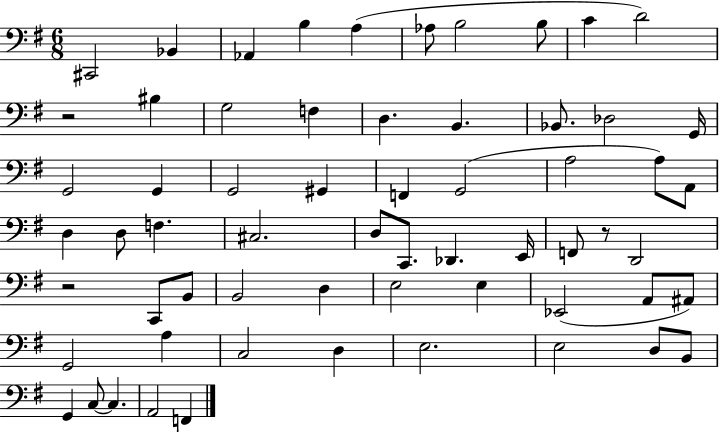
X:1
T:
M:6/8
L:1/8
K:G clef=bass
^C,,4 _B,,2 | _A,,2 B,2 (=A,2 | _A, B,4 B, | C2 D4) |
z4 ^B,2 | G,4 =F,2 | D,3 B,,3 | _B,,3/2 _D,4 G,,/2 |
G,,4 G,,2 | G,,4 ^G,,2 | =F,,2 (G,,4 | A,4 A,) A,, |
D,2 D, =F,3 | ^C,6 | D, C,,3/2 _D,,3 E,,/2 | =F,, z D,,4 |
z4 C,, B,, | B,,4 D,2 | E,4 E,2 | (_E,,4 A,, ^A,,) |
G,,4 A,2 | C,4 D,2 | E,6 | E,4 D, B,, |
G,,2 C,- C,3 | A,,4 =F,,2 |]